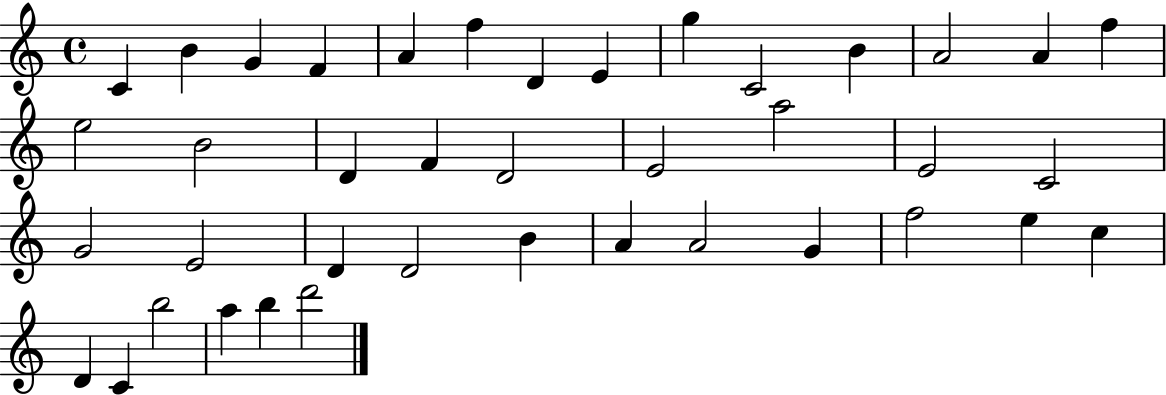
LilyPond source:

{
  \clef treble
  \time 4/4
  \defaultTimeSignature
  \key c \major
  c'4 b'4 g'4 f'4 | a'4 f''4 d'4 e'4 | g''4 c'2 b'4 | a'2 a'4 f''4 | \break e''2 b'2 | d'4 f'4 d'2 | e'2 a''2 | e'2 c'2 | \break g'2 e'2 | d'4 d'2 b'4 | a'4 a'2 g'4 | f''2 e''4 c''4 | \break d'4 c'4 b''2 | a''4 b''4 d'''2 | \bar "|."
}